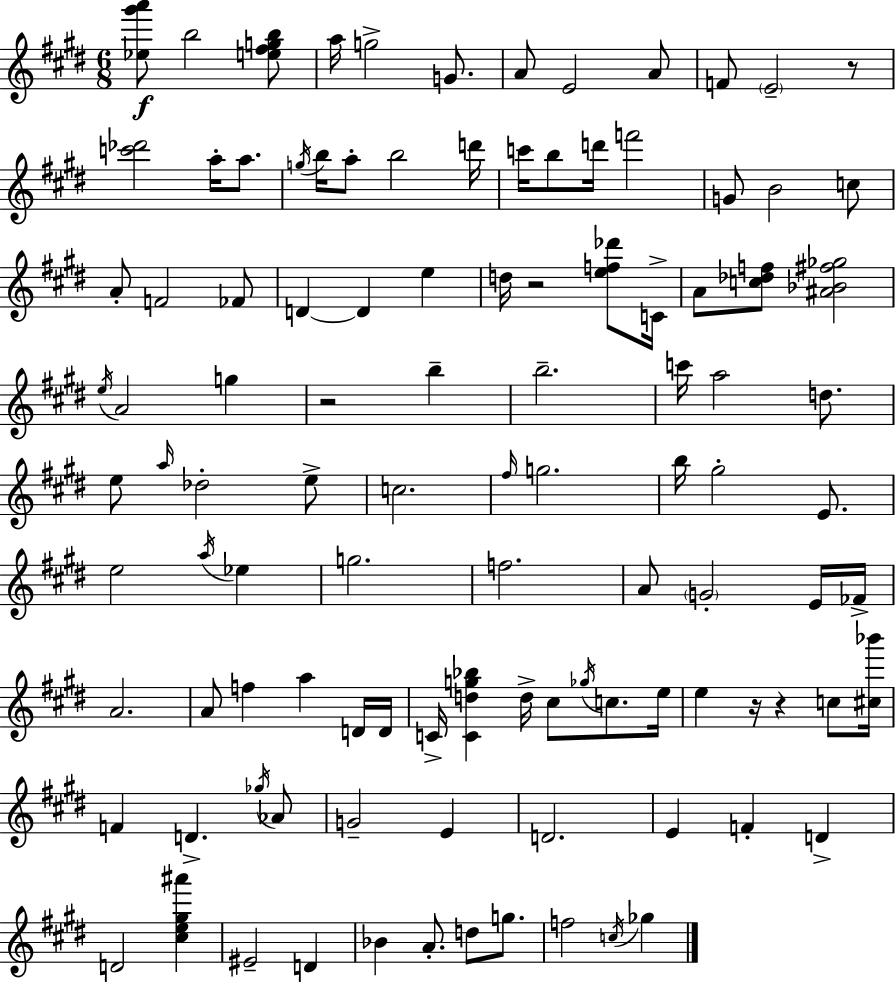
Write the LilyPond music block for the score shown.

{
  \clef treble
  \numericTimeSignature
  \time 6/8
  \key e \major
  <ees'' gis''' a'''>8\f b''2 <e'' fis'' g'' b''>8 | a''16 g''2-> g'8. | a'8 e'2 a'8 | f'8 \parenthesize e'2-- r8 | \break <c''' des'''>2 a''16-. a''8. | \acciaccatura { g''16 } b''16 a''8-. b''2 d'''16 | c'''16 b''8 d'''16 f'''2 | g'8 b'2 c''8 | \break a'8-. f'2 fes'8 | d'4~ d'4 e''4 | d''16 r2 <e'' f'' des'''>8 c'16-> | a'8 <c'' des'' f''>8 <ais' bes' fis'' ges''>2 | \break \acciaccatura { e''16 } a'2 g''4 | r2 b''4-- | b''2.-- | c'''16 a''2 d''8. | \break e''8 \grace { a''16 } des''2-. e''8-> | c''2. | \grace { fis''16 } g''2. | b''16 gis''2-. e'8. | \break e''2 \acciaccatura { a''16 } ees''4 | g''2. | f''2. | a'8 \parenthesize g'2-. e'16 fes'16-> | \break a'2. | a'8 f''4 a''4 d'16 d'16 | c'16-> <c' d'' g'' bes''>4 d''16-> cis''8 \acciaccatura { ges''16 } c''8. e''16 | e''4 r16 r4 c''8 <cis'' bes'''>16 | \break f'4 d'4.-> \acciaccatura { ges''16 } aes'8 | g'2-- e'4 | d'2. | e'4 f'4-. d'4-> | \break d'2 <cis'' e'' gis'' ais'''>4 | eis'2-- d'4 | bes'4 a'8.-. d''8 g''8. | f''2 \acciaccatura { c''16 } ges''4 | \break \bar "|."
}